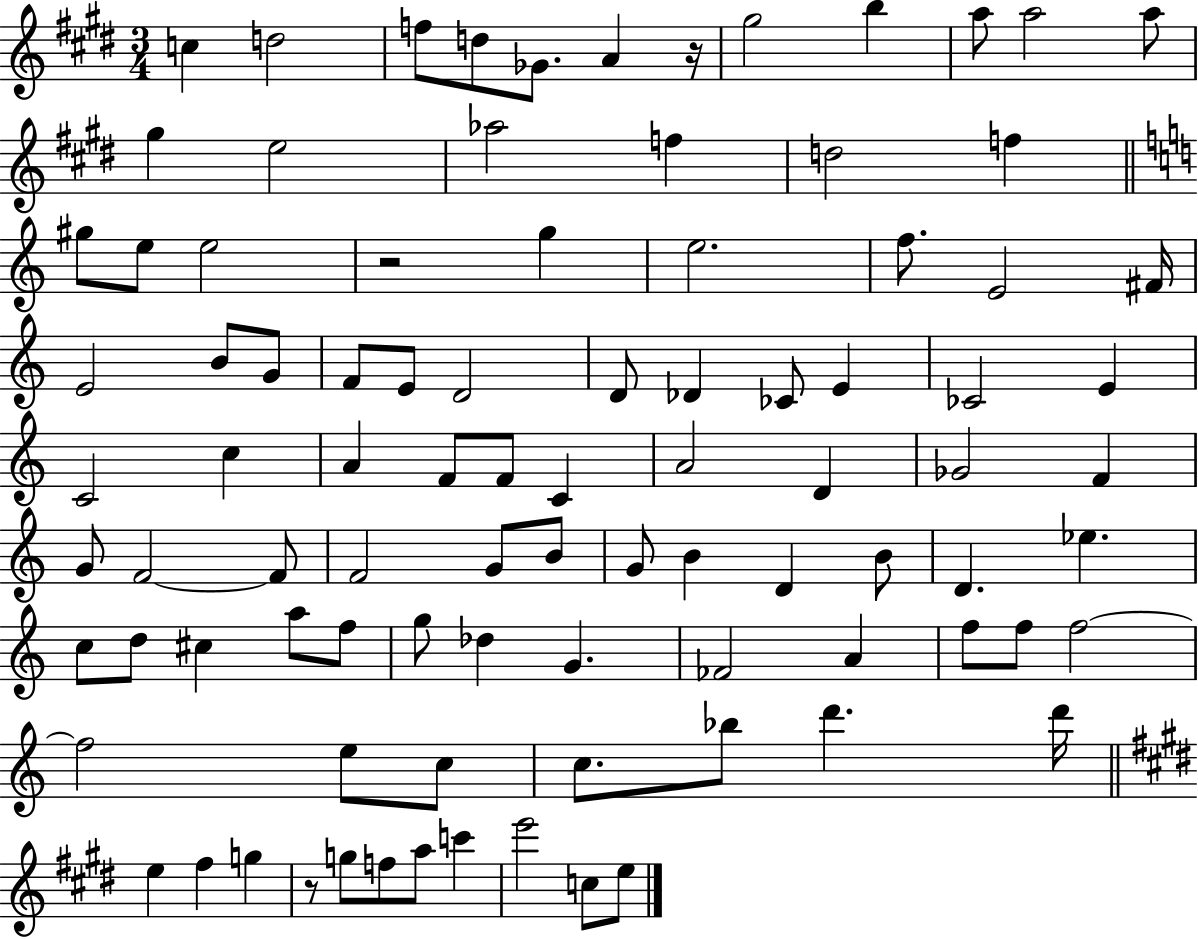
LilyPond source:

{
  \clef treble
  \numericTimeSignature
  \time 3/4
  \key e \major
  c''4 d''2 | f''8 d''8 ges'8. a'4 r16 | gis''2 b''4 | a''8 a''2 a''8 | \break gis''4 e''2 | aes''2 f''4 | d''2 f''4 | \bar "||" \break \key c \major gis''8 e''8 e''2 | r2 g''4 | e''2. | f''8. e'2 fis'16 | \break e'2 b'8 g'8 | f'8 e'8 d'2 | d'8 des'4 ces'8 e'4 | ces'2 e'4 | \break c'2 c''4 | a'4 f'8 f'8 c'4 | a'2 d'4 | ges'2 f'4 | \break g'8 f'2~ f'8 | f'2 g'8 b'8 | g'8 b'4 d'4 b'8 | d'4. ees''4. | \break c''8 d''8 cis''4 a''8 f''8 | g''8 des''4 g'4. | fes'2 a'4 | f''8 f''8 f''2~ | \break f''2 e''8 c''8 | c''8. bes''8 d'''4. d'''16 | \bar "||" \break \key e \major e''4 fis''4 g''4 | r8 g''8 f''8 a''8 c'''4 | e'''2 c''8 e''8 | \bar "|."
}